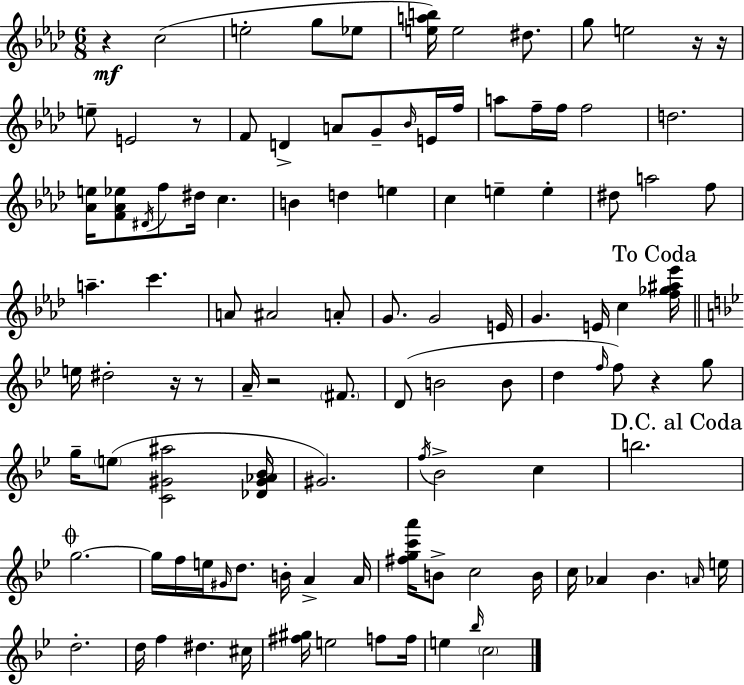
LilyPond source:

{
  \clef treble
  \numericTimeSignature
  \time 6/8
  \key aes \major
  r4\mf c''2( | e''2-. g''8 ees''8 | <e'' a'' b''>16) e''2 dis''8. | g''8 e''2 r16 r16 | \break e''8-- e'2 r8 | f'8 d'4-> a'8 g'8-- \grace { bes'16 } e'16 f''16 | a''8 f''16-- f''16 f''2 | d''2. | \break <aes' e''>16 <f' aes' ees''>8 \acciaccatura { dis'16 } f''8 dis''16 c''4. | b'4 d''4 e''4 | c''4 e''4-- e''4-. | dis''8 a''2 f''8 | \break a''4.-- c'''4. | a'8 ais'2 a'8-. | g'8. g'2 e'16 | g'4. e'16 c''4 <f'' ges'' ais'' ees'''>16 | \break \once \override Score.RehearsalMark.break-visibility = #begin-of-line-invisible \once \override Score.RehearsalMark.self-alignment-X = #RIGHT \mark "To Coda" \bar "||" \break \key bes \major e''16 dis''2-. r16 r8 | a'16-- r2 \parenthesize fis'8. | d'8( b'2 b'8 | d''4 \grace { f''16 }) f''8 r4 g''8 | \break g''16-- \parenthesize e''8( <c' gis' ais''>2 <des' gis' aes' bes'>16 | gis'2.) | \acciaccatura { f''16 } bes'2-> c''4 | b''2. | \break \once \override Score.RehearsalMark.break-visibility = #begin-of-line-invisible \once \override Score.RehearsalMark.self-alignment-X = #RIGHT \mark "D.C. al Coda" <>^\markup { \musicglyph "scripts.coda" } g''2.~ | g''16 f''16 e''16 \grace { gis'16 } d''8. b'16-. a'4-> a'16 | <fis'' g'' c''' a'''>16 b'8-> c''2 b'16 | c''16 aes'4 bes'4. \grace { a'16 } e''16 | \break d''2.-. | d''16 f''4 dis''4. cis''16 | <fis'' gis''>16 e''2 f''8 f''16 | e''4 \grace { bes''16 } \parenthesize c''2 | \break \bar "|."
}